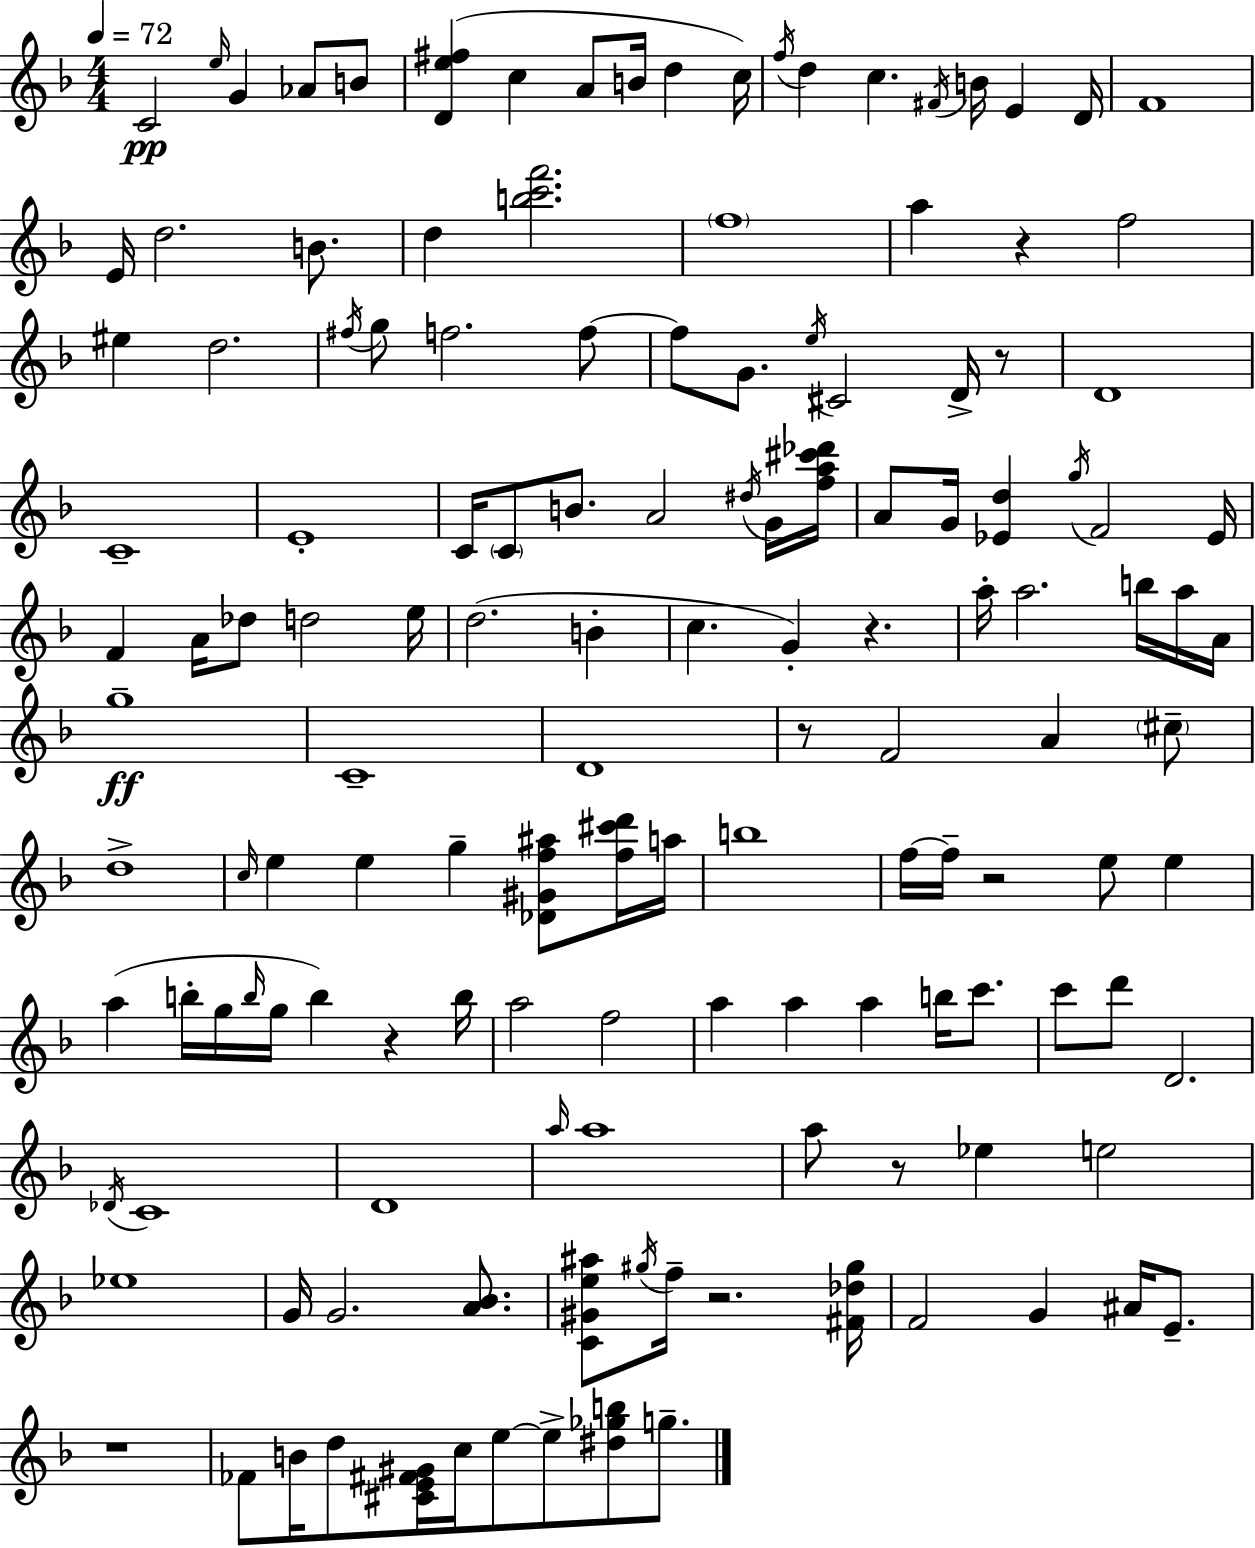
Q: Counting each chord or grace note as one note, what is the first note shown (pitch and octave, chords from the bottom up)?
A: C4